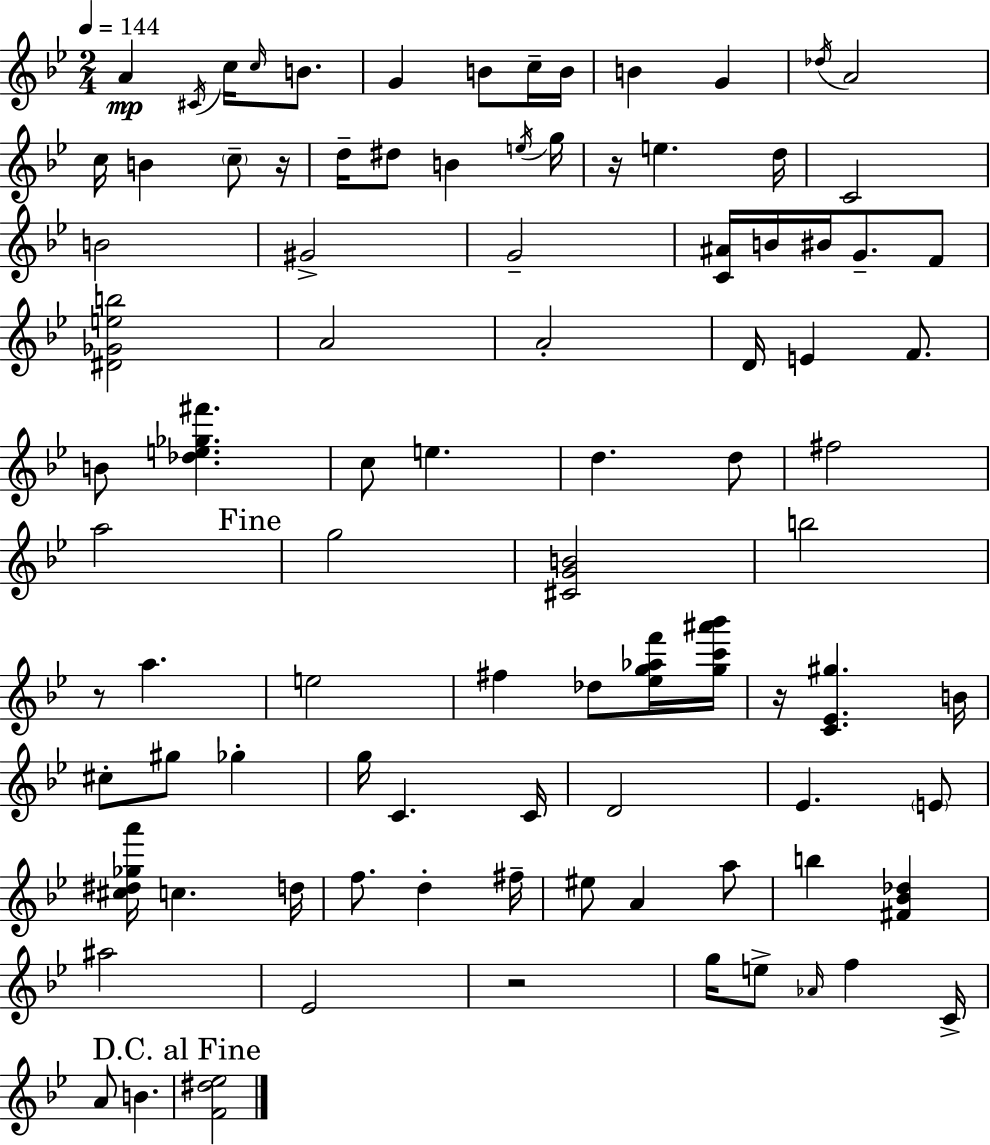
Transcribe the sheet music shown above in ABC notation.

X:1
T:
M:2/4
L:1/8
Q:1/4=144
K:Gm
!mp!A2 {/^C/2} =c/2 {=c/2} =B3/2 | G2 =B !tenuto!c/2 =B/2 | =B2 G2 | {/_d/2} A4 |
c/2 =B2 !tenuto!c z/2 | !tenuto!d/2 ^d =B2 {/=e/2} g/2 | z/2 =e3 d/2 | C4 |
=B4 | !accent!^G4 | !tenuto!G4 | [C^A]/2 =B/2 ^B/2 !tenuto!G3/2 F |
[^D_G=e=b]4 | A4 | .A4 | D/2 =E2 F3/2 |
=B [_d=e_g^f']3 | c =e3 | d3 d | ^f4 |
a4 "^Fine"| g4 | [^CG=B]4 | =b4 |
z a3 | =e4 | ^f2 _d [eg_a=f']/2 [gc'^a'b']/2 | z/2 [CE^g]3 =B/2 |
.^c ^g ._g2 | g/2 C3 C/2 | D4 | E3 =E |
[^c^d_ga']/2 =c3 =d/2 | f3/2 .d2 !tenuto!^f/2 | ^e A2 a | =b2 [^F_B_d]2 |
^a4 | E4 | z4 | g/2 !accent!=e {_A/2} f2 !accent!C/2 |
A =B3 | [F^de]4 "^D.C. al Fine"|]